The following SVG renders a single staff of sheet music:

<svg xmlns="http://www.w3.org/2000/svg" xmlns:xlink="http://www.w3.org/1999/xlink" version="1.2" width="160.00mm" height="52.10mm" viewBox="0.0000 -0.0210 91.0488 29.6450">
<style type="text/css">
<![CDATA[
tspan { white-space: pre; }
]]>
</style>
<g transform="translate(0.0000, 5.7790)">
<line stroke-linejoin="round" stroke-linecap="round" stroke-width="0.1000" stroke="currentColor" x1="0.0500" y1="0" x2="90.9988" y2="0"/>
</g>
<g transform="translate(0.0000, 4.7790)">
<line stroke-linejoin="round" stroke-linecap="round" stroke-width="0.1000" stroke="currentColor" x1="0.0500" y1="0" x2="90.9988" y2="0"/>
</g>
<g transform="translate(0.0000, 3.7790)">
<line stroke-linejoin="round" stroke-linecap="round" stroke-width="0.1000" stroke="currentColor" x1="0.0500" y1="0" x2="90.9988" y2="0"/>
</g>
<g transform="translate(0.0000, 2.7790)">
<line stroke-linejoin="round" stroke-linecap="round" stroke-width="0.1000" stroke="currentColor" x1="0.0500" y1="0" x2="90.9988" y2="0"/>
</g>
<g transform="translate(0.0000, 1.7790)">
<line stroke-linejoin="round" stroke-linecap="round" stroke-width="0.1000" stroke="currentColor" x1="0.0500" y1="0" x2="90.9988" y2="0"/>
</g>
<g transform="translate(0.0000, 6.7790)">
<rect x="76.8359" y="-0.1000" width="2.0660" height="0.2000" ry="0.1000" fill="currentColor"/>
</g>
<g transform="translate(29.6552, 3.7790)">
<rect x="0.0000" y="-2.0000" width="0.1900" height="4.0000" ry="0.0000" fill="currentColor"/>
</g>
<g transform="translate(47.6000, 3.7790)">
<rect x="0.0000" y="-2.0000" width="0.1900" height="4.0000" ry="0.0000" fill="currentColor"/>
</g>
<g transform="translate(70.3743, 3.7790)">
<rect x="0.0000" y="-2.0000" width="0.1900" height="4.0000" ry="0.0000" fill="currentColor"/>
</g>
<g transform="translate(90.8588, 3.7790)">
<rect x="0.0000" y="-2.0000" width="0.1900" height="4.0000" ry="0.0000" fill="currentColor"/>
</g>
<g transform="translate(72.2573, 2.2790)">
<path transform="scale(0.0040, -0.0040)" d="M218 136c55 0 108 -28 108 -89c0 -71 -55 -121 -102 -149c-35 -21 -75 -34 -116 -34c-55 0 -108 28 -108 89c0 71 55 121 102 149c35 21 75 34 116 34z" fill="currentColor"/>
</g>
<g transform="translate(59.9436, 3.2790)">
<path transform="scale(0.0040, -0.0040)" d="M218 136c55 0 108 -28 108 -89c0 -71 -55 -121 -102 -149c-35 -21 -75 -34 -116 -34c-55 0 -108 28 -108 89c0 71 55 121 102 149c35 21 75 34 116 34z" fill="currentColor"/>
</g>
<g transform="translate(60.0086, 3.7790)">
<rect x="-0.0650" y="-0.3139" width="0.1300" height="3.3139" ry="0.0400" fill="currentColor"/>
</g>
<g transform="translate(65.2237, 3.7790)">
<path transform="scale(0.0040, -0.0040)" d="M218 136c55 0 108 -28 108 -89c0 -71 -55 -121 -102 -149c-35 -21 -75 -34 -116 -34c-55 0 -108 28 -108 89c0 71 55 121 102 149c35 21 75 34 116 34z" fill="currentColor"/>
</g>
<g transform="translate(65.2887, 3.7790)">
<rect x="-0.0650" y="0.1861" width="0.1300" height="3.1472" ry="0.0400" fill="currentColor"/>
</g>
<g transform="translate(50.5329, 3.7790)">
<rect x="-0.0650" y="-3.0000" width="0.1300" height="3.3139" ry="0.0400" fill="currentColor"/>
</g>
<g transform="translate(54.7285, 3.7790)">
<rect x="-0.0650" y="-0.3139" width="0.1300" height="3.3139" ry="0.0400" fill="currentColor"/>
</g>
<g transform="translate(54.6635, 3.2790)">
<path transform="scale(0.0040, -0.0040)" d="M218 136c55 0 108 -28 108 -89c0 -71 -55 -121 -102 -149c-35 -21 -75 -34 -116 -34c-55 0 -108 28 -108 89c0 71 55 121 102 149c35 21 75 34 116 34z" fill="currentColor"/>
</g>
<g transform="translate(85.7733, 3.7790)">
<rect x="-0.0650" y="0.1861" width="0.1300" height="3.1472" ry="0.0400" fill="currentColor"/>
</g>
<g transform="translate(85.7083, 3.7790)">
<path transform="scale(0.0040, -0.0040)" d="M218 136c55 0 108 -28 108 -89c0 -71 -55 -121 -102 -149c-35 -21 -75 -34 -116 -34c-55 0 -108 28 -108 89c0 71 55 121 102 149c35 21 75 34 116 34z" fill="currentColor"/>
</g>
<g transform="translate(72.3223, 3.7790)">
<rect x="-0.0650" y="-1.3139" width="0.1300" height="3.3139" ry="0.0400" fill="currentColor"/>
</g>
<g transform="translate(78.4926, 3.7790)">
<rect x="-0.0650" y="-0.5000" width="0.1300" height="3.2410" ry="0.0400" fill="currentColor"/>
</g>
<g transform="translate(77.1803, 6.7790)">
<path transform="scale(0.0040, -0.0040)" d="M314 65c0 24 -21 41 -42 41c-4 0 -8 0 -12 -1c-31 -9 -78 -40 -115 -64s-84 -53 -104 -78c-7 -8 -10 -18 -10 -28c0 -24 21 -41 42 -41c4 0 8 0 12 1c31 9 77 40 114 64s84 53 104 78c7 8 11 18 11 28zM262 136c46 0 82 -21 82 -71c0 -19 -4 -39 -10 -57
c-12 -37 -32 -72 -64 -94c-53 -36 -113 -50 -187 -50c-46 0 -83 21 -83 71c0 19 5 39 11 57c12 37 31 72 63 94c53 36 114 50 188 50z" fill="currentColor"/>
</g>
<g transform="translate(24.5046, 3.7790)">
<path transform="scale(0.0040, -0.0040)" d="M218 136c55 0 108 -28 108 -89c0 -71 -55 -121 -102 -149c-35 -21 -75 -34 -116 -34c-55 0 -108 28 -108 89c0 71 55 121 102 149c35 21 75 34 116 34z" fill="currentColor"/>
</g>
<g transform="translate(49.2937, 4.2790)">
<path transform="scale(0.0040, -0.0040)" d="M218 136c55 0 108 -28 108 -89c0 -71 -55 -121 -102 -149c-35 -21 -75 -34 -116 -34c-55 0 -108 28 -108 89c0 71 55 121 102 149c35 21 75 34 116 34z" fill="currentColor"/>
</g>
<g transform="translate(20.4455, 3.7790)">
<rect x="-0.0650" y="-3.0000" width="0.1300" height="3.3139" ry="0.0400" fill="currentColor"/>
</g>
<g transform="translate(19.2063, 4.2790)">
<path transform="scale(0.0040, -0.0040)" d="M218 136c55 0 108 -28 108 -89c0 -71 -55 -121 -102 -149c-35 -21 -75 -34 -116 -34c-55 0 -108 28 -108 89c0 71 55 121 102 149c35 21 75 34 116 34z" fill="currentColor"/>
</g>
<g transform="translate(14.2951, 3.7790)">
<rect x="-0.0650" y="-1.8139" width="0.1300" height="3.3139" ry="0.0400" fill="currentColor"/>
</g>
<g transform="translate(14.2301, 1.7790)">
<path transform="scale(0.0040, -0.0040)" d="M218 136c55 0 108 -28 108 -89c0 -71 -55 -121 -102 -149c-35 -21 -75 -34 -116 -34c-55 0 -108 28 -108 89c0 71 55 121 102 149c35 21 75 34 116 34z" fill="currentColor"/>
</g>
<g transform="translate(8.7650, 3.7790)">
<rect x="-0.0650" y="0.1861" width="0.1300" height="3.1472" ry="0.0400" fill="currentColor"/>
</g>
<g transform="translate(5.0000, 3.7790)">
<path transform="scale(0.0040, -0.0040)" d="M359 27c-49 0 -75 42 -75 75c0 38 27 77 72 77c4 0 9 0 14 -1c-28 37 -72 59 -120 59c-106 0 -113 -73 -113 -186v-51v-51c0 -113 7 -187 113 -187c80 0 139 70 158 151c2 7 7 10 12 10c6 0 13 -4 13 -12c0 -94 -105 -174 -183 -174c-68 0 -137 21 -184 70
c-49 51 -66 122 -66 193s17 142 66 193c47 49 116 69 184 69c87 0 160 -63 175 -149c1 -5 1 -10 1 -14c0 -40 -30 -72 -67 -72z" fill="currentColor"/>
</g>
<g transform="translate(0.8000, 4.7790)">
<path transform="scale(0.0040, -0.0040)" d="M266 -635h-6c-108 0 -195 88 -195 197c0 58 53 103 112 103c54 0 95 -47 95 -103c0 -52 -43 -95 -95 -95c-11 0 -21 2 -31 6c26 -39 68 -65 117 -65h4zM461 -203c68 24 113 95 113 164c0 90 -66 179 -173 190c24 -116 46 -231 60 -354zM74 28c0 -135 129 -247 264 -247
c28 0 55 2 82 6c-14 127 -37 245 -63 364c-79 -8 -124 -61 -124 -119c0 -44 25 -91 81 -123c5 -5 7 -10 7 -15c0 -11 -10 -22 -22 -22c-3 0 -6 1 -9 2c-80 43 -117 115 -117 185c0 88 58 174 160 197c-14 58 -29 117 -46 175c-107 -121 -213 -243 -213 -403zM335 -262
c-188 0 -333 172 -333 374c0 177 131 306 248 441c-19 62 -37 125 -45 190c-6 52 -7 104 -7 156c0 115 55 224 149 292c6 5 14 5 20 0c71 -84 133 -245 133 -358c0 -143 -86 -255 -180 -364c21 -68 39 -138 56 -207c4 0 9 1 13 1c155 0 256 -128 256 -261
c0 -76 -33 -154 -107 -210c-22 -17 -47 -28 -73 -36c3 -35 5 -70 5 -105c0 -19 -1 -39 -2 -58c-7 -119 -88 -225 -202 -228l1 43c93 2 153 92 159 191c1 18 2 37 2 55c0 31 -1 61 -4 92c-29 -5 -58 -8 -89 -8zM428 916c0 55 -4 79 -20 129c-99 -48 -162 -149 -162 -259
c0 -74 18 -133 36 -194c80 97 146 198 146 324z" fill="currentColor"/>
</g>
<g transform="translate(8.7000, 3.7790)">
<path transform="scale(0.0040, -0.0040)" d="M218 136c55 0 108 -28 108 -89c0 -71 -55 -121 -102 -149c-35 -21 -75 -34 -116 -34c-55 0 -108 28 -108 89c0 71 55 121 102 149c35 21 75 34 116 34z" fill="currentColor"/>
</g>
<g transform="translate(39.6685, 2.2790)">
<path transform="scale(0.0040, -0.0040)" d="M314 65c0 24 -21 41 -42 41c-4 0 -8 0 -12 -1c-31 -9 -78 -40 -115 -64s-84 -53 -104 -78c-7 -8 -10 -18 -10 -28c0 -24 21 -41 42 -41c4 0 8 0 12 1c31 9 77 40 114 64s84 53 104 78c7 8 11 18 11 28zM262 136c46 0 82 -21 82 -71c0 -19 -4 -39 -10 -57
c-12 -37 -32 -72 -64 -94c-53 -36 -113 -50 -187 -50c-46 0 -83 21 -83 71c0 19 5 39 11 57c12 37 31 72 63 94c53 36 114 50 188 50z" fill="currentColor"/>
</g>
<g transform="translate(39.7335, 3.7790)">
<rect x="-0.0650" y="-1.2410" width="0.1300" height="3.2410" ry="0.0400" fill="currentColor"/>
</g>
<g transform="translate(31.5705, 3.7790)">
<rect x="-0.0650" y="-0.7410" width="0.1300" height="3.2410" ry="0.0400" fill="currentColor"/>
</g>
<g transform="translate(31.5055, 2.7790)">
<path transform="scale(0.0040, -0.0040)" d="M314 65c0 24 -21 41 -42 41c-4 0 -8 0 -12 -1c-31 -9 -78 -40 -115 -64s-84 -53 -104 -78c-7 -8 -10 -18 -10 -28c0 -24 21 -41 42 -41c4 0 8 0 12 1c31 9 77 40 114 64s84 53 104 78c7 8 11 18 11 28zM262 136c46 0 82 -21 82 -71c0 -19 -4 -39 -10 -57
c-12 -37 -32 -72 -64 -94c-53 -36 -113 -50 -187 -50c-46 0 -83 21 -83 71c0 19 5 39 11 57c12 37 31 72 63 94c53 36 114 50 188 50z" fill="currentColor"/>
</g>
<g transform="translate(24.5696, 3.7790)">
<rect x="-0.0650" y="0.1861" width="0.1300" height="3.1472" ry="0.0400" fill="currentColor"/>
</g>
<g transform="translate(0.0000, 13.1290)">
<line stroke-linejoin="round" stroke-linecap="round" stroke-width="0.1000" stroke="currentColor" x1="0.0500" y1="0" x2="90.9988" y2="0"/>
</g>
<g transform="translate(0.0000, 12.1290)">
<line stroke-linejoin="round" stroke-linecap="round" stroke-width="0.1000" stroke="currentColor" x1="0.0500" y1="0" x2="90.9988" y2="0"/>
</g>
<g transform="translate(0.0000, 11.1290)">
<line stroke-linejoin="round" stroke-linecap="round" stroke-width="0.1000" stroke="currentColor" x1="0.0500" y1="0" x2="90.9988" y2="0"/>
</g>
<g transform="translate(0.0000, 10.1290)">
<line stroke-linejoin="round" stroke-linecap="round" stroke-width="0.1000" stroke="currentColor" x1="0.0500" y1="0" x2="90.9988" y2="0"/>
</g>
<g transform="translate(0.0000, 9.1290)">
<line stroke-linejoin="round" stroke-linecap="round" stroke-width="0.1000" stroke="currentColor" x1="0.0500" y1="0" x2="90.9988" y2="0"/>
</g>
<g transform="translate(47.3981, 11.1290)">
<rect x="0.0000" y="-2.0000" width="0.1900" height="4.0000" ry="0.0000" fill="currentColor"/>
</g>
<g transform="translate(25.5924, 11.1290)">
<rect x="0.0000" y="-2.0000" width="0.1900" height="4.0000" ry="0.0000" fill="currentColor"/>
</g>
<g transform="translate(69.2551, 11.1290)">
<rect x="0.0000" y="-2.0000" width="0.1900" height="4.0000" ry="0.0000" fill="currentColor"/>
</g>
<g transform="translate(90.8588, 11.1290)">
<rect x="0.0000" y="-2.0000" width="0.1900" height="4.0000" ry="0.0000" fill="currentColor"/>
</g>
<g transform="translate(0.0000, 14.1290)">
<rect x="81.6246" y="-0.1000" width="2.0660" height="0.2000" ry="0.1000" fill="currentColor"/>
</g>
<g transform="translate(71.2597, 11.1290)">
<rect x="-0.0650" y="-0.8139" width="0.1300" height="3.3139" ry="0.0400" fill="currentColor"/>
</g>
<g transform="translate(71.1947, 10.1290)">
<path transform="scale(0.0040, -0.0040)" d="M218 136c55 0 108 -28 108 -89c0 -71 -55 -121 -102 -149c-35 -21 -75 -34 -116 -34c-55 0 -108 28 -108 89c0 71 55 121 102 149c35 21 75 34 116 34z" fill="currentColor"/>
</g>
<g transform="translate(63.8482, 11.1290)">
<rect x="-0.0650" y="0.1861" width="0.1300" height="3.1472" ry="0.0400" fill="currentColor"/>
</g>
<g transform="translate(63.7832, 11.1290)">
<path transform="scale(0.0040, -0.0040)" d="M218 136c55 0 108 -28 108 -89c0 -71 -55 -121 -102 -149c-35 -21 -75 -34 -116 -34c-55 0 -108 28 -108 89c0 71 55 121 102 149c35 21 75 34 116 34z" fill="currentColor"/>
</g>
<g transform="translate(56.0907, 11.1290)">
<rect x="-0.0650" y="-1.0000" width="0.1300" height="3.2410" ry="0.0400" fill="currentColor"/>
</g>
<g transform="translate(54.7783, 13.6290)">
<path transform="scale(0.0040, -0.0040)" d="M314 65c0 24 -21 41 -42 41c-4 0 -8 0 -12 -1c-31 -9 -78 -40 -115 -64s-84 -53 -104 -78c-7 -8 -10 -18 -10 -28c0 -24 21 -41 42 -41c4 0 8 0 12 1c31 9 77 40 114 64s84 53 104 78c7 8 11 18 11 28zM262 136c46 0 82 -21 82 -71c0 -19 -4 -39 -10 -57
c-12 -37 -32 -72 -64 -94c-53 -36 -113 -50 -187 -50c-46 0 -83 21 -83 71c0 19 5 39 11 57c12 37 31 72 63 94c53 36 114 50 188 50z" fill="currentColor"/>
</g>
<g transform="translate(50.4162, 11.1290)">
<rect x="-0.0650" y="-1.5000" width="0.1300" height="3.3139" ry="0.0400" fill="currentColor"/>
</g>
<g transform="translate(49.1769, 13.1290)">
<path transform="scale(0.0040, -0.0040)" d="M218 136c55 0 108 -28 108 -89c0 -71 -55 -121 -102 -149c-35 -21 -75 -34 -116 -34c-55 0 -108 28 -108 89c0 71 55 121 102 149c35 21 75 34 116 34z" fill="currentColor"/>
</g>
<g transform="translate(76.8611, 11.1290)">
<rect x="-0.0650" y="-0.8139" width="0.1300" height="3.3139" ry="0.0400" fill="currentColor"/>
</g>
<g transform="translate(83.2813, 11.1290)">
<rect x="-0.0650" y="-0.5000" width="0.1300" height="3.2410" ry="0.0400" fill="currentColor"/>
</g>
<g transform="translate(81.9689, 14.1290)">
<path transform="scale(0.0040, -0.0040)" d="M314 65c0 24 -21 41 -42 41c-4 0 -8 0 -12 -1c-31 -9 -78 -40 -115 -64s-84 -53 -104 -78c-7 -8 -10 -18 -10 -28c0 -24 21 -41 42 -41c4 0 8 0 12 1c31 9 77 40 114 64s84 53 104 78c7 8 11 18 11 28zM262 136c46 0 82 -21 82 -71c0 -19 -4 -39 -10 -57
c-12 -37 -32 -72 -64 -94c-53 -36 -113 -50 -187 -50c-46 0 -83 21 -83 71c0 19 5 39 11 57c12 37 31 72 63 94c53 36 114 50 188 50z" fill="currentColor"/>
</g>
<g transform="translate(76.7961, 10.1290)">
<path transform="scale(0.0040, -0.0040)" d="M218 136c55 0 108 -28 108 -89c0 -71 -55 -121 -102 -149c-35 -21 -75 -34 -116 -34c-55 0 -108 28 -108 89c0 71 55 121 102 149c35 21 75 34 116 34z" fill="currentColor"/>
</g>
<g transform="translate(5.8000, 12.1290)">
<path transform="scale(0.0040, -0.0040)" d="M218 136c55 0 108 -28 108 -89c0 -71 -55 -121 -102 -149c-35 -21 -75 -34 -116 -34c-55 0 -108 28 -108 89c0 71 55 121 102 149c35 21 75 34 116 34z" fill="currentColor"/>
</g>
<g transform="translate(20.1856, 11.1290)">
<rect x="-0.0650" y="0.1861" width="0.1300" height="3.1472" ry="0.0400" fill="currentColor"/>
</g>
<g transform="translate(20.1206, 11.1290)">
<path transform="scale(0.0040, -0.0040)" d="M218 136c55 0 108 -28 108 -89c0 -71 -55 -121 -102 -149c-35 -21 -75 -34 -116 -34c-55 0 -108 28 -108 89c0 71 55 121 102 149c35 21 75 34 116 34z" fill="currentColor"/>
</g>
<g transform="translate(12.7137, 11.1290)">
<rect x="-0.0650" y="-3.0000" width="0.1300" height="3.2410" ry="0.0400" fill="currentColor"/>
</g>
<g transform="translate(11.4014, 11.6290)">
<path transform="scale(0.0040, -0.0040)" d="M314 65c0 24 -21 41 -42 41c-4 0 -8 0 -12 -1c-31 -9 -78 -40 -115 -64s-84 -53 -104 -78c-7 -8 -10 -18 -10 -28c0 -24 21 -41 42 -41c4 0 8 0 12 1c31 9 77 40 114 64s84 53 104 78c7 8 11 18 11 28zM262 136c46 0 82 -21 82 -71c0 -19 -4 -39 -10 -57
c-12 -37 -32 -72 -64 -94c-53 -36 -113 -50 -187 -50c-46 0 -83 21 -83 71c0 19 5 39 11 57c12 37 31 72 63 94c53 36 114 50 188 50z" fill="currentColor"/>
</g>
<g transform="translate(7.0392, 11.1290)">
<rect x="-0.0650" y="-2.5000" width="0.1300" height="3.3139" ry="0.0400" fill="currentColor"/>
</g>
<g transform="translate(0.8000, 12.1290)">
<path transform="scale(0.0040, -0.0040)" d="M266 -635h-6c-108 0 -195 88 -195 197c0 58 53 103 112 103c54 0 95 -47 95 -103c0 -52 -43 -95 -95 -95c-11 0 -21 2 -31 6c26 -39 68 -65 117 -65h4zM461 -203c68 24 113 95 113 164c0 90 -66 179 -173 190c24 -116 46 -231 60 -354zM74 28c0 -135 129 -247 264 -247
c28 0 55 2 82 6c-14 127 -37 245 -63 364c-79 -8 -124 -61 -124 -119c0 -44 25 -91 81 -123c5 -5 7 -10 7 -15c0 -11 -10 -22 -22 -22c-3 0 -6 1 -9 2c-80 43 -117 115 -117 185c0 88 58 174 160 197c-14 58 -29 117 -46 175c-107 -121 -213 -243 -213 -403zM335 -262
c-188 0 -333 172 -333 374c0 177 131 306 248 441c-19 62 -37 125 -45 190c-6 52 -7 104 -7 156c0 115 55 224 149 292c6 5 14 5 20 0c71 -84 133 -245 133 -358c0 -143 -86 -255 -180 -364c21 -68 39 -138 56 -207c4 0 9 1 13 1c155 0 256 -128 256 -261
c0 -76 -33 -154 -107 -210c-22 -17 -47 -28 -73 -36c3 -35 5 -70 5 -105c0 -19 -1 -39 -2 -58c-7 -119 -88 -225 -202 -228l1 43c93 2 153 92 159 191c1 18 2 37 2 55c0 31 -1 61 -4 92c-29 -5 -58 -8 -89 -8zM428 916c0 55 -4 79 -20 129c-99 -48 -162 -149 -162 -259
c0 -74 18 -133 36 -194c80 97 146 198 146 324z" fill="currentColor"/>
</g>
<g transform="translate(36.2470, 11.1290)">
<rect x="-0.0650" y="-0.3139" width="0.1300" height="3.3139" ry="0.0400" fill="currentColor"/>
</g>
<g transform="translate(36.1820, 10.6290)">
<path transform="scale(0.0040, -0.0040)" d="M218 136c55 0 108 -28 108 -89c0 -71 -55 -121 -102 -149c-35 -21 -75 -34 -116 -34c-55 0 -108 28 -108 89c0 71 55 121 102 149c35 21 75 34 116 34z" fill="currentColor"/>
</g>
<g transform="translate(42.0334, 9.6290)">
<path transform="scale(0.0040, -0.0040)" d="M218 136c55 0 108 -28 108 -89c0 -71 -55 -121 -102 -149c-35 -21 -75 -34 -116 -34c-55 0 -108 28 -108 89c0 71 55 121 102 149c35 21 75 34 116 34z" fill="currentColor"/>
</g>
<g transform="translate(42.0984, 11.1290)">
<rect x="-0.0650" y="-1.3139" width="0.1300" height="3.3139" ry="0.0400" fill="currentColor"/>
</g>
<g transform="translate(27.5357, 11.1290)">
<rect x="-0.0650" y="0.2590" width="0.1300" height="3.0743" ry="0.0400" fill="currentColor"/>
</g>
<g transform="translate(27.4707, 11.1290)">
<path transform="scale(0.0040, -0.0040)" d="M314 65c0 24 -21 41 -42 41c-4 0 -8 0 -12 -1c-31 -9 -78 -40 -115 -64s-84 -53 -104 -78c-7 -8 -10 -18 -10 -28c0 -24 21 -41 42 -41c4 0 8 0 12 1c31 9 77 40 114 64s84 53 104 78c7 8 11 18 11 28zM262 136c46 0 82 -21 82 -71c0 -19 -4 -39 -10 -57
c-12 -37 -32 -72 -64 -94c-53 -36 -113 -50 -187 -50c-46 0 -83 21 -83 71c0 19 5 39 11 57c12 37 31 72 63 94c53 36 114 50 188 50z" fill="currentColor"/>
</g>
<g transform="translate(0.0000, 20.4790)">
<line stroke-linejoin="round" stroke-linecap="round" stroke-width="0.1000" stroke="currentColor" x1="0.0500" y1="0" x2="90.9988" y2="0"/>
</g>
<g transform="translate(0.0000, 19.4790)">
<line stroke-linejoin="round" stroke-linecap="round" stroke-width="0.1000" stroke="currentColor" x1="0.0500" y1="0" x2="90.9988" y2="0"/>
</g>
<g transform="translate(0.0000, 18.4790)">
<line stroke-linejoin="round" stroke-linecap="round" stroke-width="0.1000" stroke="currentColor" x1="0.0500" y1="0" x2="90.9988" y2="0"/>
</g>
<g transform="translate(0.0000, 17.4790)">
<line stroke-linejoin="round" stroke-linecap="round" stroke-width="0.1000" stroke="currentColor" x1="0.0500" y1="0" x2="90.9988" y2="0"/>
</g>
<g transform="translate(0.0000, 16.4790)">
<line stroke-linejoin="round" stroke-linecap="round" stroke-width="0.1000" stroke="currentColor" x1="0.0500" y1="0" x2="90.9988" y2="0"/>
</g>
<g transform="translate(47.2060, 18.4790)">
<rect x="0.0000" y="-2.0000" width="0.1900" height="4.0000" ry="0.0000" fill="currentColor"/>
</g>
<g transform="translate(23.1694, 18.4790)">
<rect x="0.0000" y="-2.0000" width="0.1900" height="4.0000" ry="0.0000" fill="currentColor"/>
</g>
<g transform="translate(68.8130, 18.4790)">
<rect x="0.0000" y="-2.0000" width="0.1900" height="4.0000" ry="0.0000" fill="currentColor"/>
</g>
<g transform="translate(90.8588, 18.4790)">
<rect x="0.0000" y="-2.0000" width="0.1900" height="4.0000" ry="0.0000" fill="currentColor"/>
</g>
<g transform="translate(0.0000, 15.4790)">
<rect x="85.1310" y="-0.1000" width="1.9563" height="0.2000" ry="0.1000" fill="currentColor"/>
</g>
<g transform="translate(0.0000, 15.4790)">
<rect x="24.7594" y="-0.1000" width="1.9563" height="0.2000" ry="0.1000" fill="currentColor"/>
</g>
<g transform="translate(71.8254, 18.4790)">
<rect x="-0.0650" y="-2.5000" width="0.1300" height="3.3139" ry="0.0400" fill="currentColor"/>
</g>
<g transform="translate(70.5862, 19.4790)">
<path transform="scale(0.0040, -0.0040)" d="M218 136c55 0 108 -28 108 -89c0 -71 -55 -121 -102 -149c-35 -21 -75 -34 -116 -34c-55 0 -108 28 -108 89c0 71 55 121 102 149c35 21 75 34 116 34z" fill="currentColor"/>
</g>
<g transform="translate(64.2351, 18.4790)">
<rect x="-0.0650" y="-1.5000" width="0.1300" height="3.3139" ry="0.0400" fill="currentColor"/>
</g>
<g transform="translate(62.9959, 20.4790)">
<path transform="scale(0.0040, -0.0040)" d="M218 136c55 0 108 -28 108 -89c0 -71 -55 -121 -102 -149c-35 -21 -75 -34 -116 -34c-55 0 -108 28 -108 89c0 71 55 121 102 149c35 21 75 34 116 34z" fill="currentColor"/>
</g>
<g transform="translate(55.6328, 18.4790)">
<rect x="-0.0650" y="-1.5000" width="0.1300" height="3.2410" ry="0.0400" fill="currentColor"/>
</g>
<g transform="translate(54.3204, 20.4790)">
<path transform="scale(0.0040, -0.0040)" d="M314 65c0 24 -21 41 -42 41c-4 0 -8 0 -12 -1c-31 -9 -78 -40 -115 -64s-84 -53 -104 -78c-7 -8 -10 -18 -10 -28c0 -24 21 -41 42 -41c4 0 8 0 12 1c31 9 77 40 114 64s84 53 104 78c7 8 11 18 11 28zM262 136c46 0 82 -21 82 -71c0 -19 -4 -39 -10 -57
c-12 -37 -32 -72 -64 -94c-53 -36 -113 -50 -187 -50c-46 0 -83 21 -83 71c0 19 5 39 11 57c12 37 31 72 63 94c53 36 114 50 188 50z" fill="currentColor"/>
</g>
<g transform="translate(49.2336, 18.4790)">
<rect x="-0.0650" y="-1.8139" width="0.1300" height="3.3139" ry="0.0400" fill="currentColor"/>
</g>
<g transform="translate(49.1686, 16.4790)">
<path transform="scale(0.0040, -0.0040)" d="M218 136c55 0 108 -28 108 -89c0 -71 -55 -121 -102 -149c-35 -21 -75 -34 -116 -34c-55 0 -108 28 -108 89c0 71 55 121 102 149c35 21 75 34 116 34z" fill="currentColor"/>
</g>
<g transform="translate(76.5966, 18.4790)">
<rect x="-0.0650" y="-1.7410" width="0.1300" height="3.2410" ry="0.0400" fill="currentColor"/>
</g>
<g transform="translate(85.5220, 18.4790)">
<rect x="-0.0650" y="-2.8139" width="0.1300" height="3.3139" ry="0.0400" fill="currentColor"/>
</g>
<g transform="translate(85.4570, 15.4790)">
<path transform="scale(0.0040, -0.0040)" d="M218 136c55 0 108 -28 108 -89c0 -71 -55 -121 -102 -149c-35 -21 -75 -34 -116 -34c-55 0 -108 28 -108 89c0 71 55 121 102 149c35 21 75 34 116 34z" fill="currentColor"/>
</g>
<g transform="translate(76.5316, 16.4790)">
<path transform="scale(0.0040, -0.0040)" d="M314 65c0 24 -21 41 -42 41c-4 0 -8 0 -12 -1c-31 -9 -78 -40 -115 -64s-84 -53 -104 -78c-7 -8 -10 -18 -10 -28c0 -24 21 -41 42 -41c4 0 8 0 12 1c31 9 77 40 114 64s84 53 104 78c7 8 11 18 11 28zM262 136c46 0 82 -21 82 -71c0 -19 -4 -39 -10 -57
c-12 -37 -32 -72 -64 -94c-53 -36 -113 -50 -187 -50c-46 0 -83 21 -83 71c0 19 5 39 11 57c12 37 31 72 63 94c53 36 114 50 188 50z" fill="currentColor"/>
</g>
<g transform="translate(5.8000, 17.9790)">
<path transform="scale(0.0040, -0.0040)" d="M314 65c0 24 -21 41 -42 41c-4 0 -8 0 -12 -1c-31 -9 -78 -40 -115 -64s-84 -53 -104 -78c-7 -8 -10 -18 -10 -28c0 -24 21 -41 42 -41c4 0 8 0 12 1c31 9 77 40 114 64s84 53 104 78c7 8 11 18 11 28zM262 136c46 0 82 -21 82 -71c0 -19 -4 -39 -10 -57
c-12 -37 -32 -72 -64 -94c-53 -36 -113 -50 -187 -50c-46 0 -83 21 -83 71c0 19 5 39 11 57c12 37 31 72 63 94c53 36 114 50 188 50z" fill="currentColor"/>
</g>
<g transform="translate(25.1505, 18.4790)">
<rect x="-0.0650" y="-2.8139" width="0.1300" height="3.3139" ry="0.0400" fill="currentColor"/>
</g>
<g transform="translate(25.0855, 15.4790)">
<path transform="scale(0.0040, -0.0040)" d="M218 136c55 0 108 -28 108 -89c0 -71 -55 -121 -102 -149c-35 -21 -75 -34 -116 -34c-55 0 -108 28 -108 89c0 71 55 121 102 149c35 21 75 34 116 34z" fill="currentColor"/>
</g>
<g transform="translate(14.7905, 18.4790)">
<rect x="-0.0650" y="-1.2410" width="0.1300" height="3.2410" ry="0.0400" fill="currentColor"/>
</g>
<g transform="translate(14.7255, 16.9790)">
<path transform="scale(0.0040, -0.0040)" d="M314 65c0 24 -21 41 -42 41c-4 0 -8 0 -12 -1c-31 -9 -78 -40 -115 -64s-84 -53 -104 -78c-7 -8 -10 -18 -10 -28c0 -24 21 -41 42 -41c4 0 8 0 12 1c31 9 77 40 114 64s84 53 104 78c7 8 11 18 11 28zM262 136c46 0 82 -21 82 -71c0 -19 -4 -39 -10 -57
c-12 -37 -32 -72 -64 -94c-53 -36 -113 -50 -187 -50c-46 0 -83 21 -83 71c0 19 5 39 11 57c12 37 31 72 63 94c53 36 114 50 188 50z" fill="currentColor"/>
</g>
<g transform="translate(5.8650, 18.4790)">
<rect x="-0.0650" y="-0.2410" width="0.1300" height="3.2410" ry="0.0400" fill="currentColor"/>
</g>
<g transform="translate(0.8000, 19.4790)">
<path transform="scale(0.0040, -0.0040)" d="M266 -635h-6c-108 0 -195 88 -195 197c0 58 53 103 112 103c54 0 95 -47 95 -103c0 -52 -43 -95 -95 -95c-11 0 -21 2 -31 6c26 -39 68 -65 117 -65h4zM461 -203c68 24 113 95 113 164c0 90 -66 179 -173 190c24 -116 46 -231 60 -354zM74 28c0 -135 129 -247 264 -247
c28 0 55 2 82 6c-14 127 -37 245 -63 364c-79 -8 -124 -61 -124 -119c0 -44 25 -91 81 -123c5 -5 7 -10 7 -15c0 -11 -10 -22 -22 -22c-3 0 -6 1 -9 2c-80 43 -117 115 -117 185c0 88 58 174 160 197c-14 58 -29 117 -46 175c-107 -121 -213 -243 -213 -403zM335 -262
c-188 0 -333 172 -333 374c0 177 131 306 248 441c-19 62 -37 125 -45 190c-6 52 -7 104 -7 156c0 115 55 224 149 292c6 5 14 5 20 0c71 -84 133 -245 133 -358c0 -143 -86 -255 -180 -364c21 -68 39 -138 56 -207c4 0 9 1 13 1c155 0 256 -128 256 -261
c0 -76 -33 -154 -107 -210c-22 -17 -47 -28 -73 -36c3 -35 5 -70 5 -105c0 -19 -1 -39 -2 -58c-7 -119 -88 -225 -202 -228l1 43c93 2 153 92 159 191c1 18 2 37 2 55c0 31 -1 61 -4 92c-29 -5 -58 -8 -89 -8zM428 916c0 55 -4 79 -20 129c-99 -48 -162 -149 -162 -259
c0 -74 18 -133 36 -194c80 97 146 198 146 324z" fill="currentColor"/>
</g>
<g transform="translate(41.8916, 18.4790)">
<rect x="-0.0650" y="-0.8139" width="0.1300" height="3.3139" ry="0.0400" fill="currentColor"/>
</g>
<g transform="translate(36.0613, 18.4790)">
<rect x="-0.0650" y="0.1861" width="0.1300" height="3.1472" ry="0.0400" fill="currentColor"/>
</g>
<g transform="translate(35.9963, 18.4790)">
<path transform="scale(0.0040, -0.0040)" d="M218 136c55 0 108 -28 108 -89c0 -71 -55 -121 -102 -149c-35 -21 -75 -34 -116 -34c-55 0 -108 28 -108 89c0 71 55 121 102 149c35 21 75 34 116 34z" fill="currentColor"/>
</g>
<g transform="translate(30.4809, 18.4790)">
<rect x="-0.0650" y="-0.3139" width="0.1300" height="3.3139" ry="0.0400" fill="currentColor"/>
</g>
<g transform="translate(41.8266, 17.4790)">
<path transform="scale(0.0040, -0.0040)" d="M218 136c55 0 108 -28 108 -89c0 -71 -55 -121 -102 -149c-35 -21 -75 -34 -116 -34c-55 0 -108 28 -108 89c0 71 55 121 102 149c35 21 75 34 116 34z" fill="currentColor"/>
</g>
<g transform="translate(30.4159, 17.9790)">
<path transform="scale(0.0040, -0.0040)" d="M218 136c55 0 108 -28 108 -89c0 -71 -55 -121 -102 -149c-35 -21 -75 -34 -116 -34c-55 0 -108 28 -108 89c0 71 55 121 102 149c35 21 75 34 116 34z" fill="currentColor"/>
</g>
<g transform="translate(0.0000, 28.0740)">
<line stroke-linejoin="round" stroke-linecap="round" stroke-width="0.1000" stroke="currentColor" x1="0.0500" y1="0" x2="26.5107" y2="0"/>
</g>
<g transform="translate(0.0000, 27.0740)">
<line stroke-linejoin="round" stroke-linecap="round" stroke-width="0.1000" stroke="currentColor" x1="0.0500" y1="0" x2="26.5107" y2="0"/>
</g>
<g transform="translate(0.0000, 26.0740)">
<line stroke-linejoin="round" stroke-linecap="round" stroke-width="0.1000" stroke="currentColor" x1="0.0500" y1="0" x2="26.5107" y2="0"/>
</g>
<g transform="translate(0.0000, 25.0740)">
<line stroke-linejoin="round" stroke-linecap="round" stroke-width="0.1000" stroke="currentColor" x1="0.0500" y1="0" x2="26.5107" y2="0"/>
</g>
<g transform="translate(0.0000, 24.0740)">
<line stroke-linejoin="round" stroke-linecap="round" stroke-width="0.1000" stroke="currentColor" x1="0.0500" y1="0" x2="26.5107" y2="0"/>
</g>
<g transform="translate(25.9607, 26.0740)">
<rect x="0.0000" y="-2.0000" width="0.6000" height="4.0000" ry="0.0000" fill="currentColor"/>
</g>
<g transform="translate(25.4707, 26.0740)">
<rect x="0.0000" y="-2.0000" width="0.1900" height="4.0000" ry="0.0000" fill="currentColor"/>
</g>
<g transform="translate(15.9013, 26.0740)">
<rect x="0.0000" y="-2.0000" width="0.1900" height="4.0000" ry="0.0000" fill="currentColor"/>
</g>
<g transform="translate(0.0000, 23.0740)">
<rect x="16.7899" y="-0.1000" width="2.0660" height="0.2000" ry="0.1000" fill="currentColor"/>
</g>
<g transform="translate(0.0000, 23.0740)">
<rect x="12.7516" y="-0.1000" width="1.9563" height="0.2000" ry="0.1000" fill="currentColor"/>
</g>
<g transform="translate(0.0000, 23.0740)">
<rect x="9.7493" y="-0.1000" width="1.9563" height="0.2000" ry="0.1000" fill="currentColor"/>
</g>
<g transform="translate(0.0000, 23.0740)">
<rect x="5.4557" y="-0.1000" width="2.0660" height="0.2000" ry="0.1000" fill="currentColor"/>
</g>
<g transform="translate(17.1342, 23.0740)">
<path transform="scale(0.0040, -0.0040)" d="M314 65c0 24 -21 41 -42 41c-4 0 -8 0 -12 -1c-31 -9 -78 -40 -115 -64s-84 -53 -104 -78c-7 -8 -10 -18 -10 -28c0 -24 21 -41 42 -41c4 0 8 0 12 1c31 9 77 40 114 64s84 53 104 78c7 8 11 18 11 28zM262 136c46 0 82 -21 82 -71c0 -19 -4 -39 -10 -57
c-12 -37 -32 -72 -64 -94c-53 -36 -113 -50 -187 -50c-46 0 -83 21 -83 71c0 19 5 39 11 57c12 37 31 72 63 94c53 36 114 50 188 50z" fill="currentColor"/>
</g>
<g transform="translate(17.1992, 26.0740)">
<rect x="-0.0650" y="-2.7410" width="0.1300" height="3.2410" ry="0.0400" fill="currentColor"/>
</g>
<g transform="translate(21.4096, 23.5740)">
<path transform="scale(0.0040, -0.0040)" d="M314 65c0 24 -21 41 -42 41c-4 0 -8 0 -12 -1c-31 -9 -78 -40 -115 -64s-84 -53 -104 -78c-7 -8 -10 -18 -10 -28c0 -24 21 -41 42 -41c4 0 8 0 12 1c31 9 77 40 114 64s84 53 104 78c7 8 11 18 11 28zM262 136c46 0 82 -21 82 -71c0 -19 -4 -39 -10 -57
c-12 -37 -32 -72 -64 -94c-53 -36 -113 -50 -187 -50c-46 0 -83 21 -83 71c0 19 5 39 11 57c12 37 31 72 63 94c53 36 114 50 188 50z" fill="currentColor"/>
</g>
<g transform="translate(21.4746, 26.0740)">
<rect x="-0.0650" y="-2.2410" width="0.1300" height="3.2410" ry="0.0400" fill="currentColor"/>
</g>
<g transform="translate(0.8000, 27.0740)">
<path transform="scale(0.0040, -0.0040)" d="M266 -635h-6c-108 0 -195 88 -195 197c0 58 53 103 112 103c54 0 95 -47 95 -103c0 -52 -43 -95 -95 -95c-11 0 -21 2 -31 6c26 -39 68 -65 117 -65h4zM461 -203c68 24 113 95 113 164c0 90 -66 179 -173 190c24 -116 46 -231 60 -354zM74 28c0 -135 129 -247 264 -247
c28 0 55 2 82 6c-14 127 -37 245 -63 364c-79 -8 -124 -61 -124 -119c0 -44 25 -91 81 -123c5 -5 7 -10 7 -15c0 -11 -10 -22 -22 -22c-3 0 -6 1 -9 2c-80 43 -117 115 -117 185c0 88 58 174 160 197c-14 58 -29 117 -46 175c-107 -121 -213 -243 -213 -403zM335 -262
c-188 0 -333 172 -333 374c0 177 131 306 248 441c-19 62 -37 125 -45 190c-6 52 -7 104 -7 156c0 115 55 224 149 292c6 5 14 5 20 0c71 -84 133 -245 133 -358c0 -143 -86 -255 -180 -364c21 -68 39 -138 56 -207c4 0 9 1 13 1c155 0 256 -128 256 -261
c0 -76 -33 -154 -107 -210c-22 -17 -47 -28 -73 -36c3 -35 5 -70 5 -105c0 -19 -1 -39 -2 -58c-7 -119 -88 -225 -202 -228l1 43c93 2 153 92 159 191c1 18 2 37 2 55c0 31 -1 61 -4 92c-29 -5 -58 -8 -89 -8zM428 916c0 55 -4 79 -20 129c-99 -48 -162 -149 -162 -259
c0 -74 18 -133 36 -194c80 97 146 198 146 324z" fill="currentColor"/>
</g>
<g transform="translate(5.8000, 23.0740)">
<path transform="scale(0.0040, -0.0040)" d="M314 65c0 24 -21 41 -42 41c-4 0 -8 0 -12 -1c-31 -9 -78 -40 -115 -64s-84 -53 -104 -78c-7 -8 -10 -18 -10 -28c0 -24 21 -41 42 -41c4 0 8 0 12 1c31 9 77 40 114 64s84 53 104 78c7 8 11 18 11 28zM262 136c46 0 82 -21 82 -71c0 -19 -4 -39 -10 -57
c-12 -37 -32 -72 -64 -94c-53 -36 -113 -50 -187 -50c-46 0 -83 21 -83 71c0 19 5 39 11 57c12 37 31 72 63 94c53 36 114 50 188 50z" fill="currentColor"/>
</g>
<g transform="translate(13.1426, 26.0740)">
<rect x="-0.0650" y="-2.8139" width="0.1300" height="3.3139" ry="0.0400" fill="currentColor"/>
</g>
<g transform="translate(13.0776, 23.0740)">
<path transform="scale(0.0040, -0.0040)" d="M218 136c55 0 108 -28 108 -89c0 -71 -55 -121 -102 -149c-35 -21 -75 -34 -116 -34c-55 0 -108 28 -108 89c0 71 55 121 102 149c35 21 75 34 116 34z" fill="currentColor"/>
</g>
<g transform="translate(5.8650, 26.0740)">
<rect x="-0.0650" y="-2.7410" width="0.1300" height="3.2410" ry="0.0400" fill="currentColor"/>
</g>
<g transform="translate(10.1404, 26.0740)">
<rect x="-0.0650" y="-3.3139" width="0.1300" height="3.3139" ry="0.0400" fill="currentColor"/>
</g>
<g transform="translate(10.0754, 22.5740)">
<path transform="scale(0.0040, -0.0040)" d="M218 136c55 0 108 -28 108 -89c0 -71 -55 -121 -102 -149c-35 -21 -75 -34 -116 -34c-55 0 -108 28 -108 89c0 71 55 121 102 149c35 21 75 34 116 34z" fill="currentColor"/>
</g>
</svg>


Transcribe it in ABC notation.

X:1
T:
M:C
L:1/8
K:C
B2 f2 A2 B2 | d4 e4 | A2 c2 c2 B2 | e2 C4 B2 |
G2 A4 B2 | B4 c2 e2 | E2 D4 B2 | d2 d2 C4 |
c4 e4 | a2 c2 B2 d2 | f2 E4 E2 | G2 f4 a2 |
a4 b2 a2 | a4 g4 |]